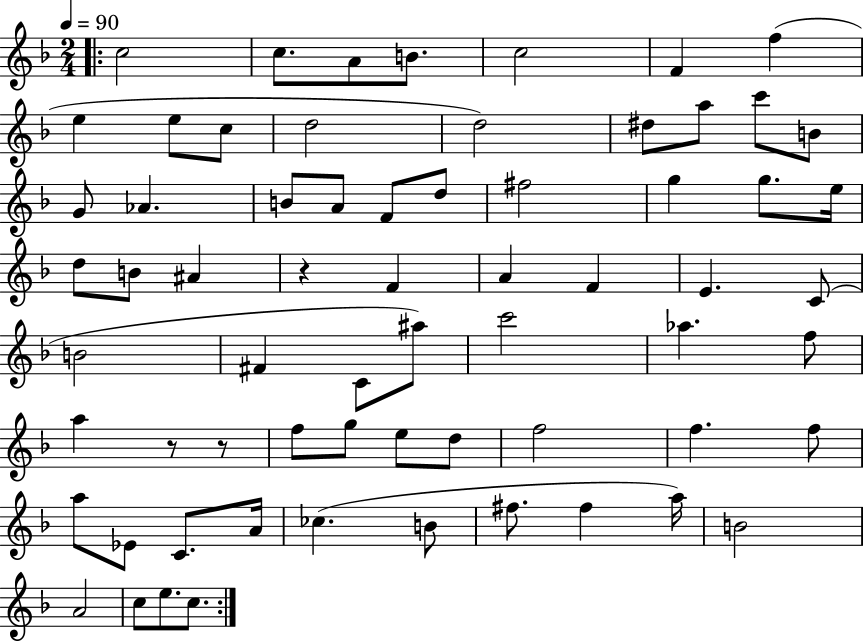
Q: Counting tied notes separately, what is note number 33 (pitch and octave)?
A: E4